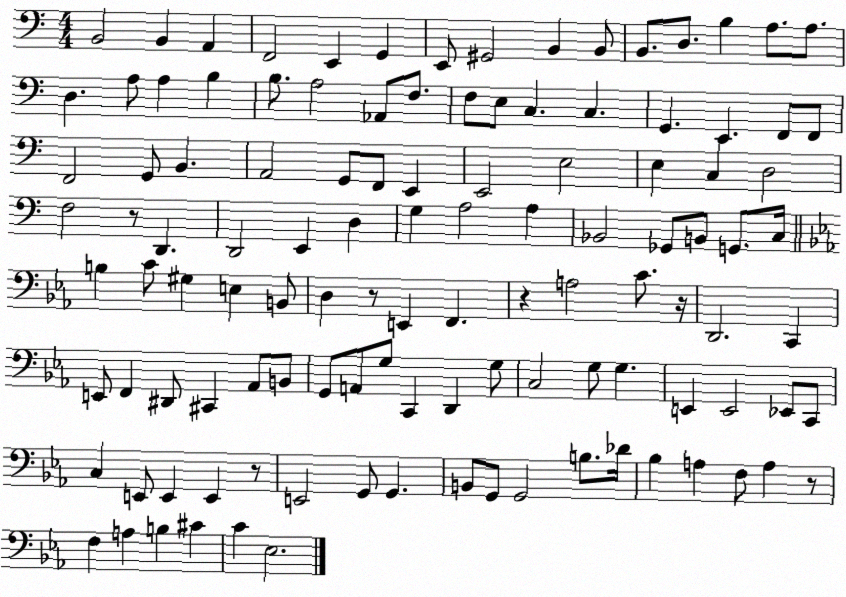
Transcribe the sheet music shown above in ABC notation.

X:1
T:
M:4/4
L:1/8
K:C clef=bass
B,,4 B,,2 A,,2 | F,,4 E,,2 G,,2 | E,, ^G,,4 B,,2 B,, | B,,3/2 D,3/2 B,2 A,3/2 A,3/2 |
D,3 A, A,2 B,2 | B,3/2 A,4 _A,, F,3/2 | F, E, C,3 C,3 | G,,3 E,,3 F,, F,, |
F,,4 G,, B,,3 | A,,4 G,, F,, E,,2 | E,,4 E,4 | E,2 C,2 D,4 |
F,4 z D,,3 | D,,4 E,,2 D,2 | G,2 A,4 A,2 | _B,,4 _G,, =B,, =G,,3/2 C,/2 ||
K:Eb clef=bass
=B,2 C ^G,2 =E,2 =B,, | D,2 z =E,,2 F,,3 | z2 =A,4 C3/2 z/2 | D,,6 C,,2 |
=E,, F,,2 ^D,, ^C,,2 A,, =B,, | G,, =A,, G, C,,2 D,,2 G, | C,4 G, G,3 | =E,,2 =E,,4 _E,, C,, |
C,2 =E,, =E,,2 =E,,2 z | =E,,4 G,, G,,3 | =B,, G,, G,,4 =B,3/2 _D/2 | B,2 =A,2 F, =A,2 z |
F,2 =A,2 =B,2 ^C2 | C2 E,6 |]